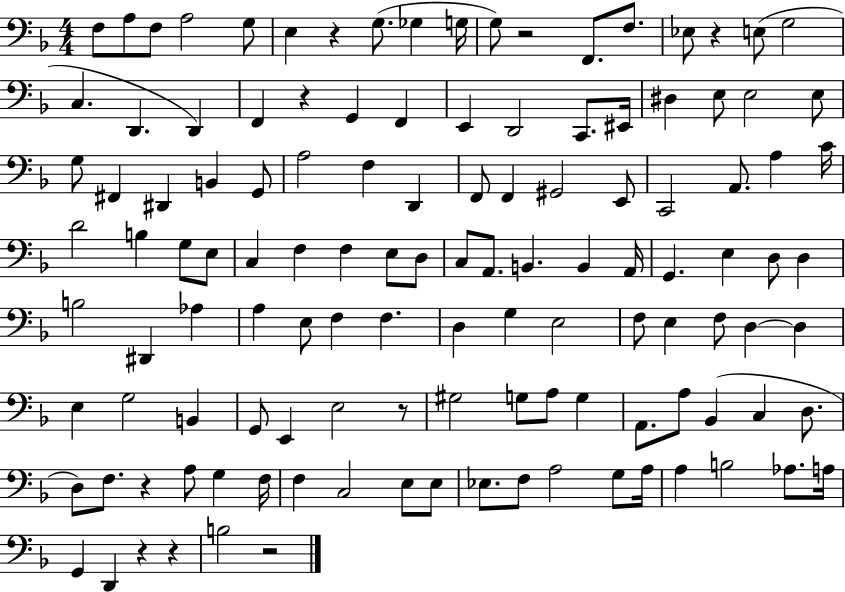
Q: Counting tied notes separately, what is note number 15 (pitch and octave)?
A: G3